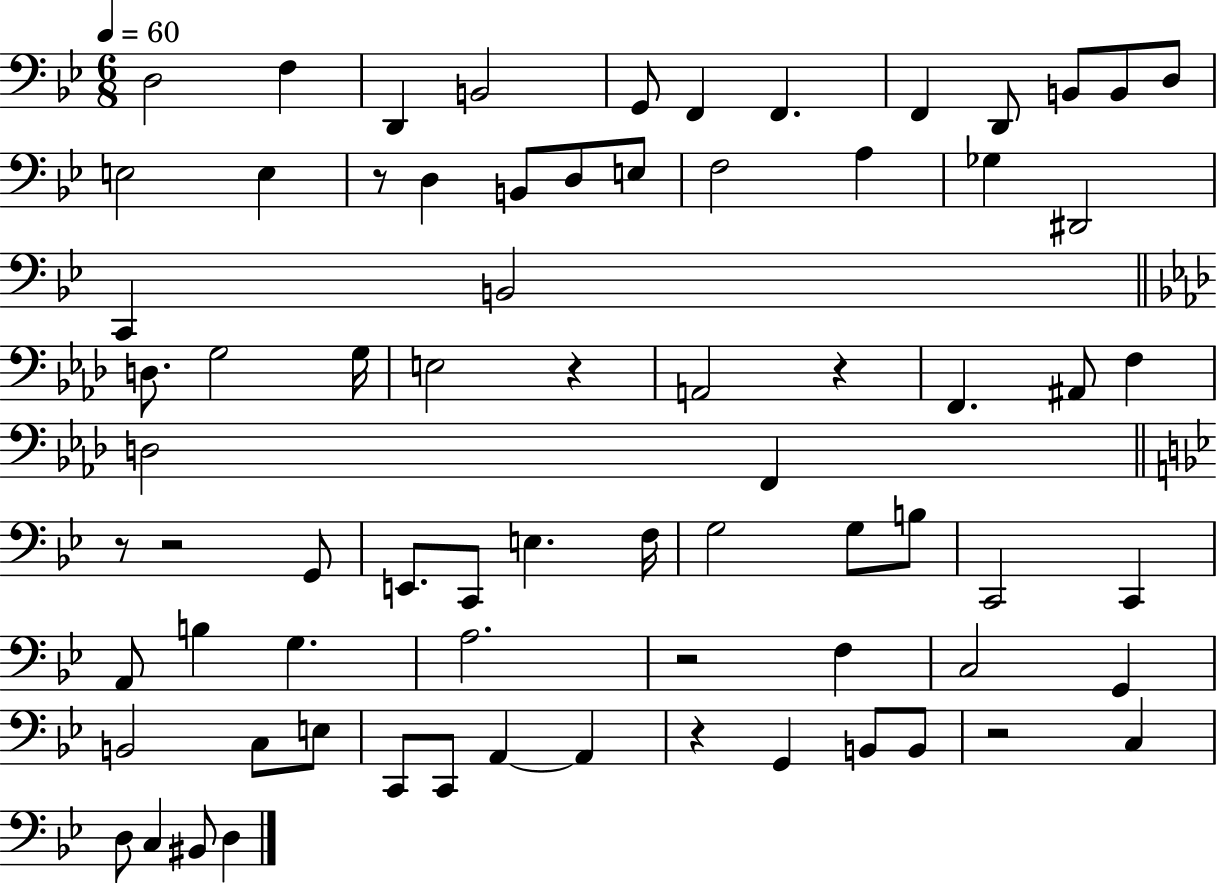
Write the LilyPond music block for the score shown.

{
  \clef bass
  \numericTimeSignature
  \time 6/8
  \key bes \major
  \tempo 4 = 60
  d2 f4 | d,4 b,2 | g,8 f,4 f,4. | f,4 d,8 b,8 b,8 d8 | \break e2 e4 | r8 d4 b,8 d8 e8 | f2 a4 | ges4 dis,2 | \break c,4 b,2 | \bar "||" \break \key aes \major d8. g2 g16 | e2 r4 | a,2 r4 | f,4. ais,8 f4 | \break d2 f,4 | \bar "||" \break \key bes \major r8 r2 g,8 | e,8. c,8 e4. f16 | g2 g8 b8 | c,2 c,4 | \break a,8 b4 g4. | a2. | r2 f4 | c2 g,4 | \break b,2 c8 e8 | c,8 c,8 a,4~ a,4 | r4 g,4 b,8 b,8 | r2 c4 | \break d8 c4 bis,8 d4 | \bar "|."
}